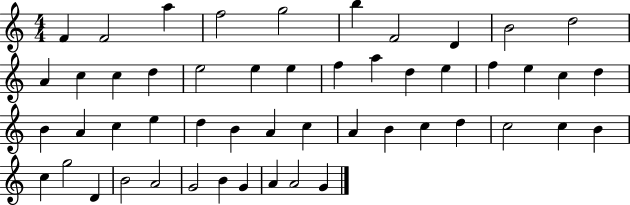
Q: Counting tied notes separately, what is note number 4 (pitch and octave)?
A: F5